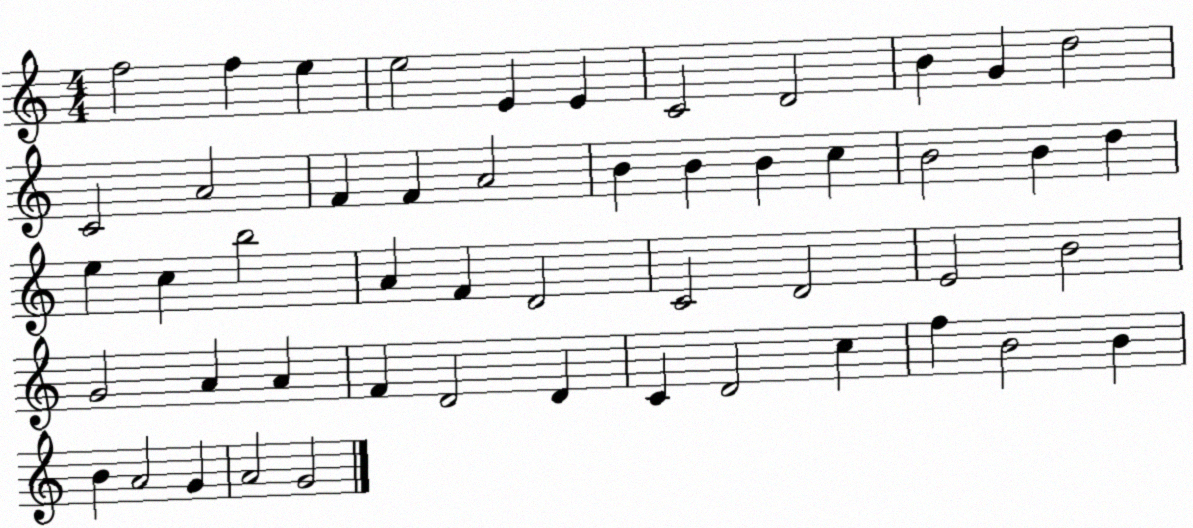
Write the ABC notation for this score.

X:1
T:
M:4/4
L:1/8
K:C
f4 f2 e2 | e4 E2 E2 | C4 D4 | B2 G2 d4 |
C4 A4 | F2 F2 A4 | B2 B2 B2 c2 | B4 B2 d2 |
e2 c2 b4 | A2 F2 D4 | C4 D4 | E4 B4 |
G4 A2 A2 | F2 D4 D2 | C2 D4 c2 | f2 B4 B2 |
B2 A4 G2 | A4 G4 |]